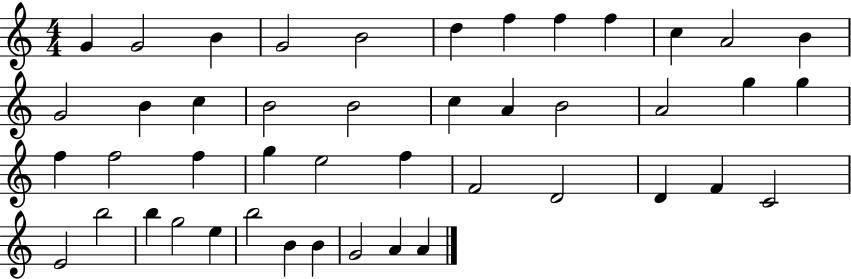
X:1
T:
M:4/4
L:1/8
K:C
G2 G4 B2 | G4 B4 | d2 f2 f2 f2 | c2 A4 B2 |
G4 B2 c2 | B4 B4 | c2 A2 B4 | A4 g2 g2 |
f2 f4 f2 | g2 e4 f2 | F4 D4 | D2 F2 C4 |
E4 b4 | b2 g4 e2 | b4 B2 B2 | G4 A2 A2 |]